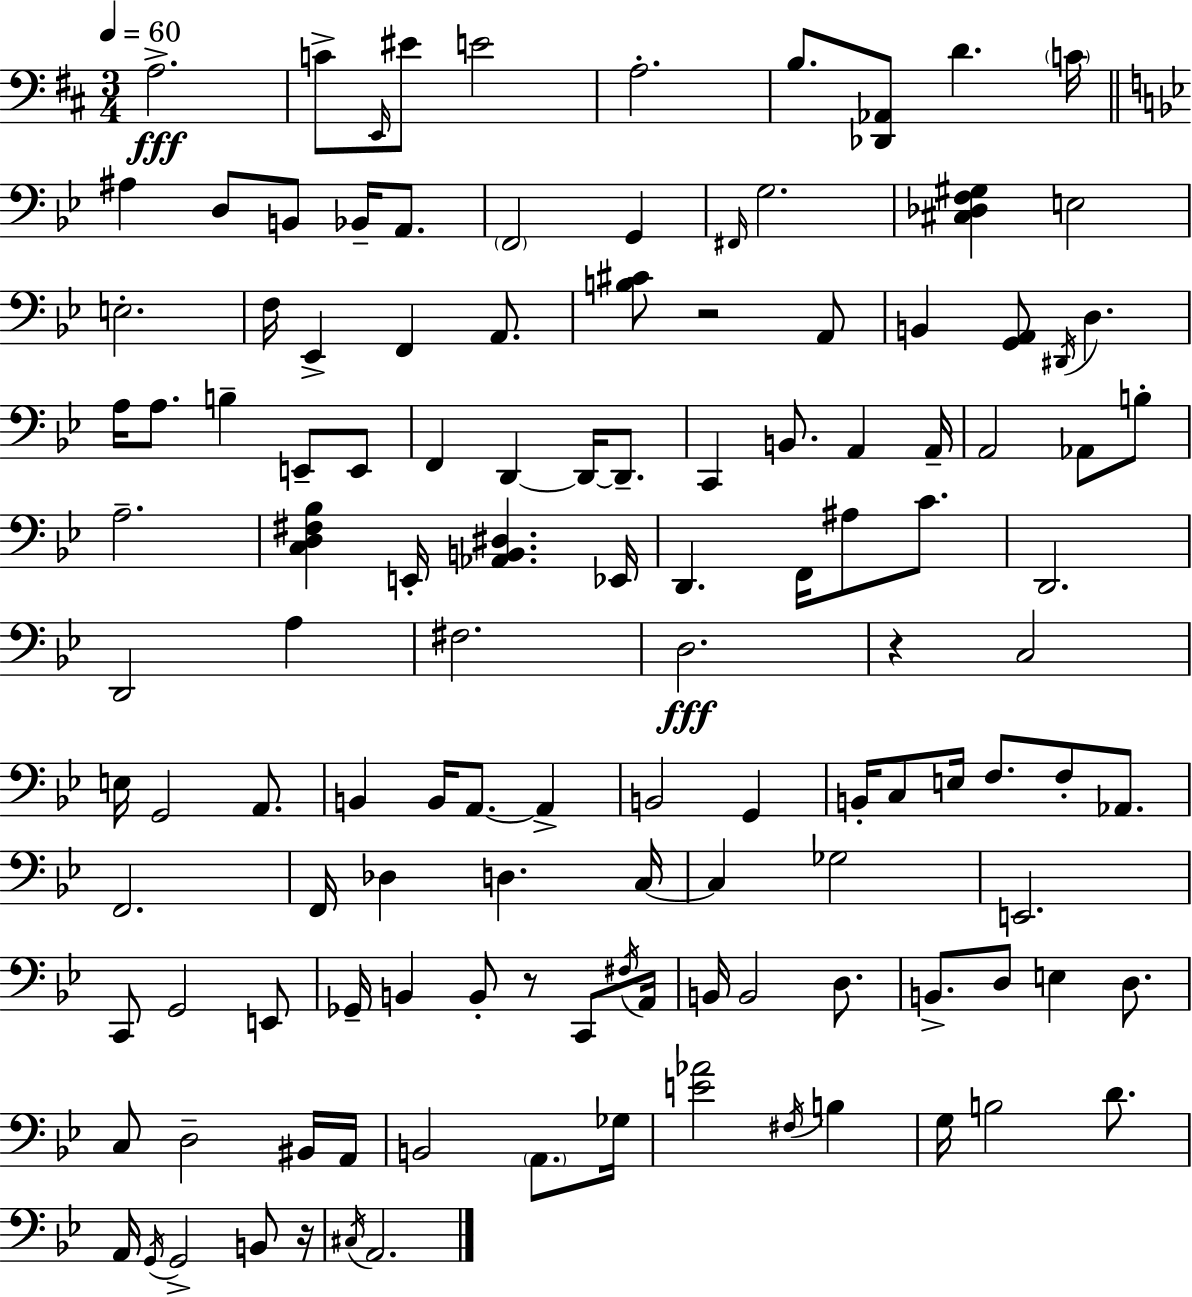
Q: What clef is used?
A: bass